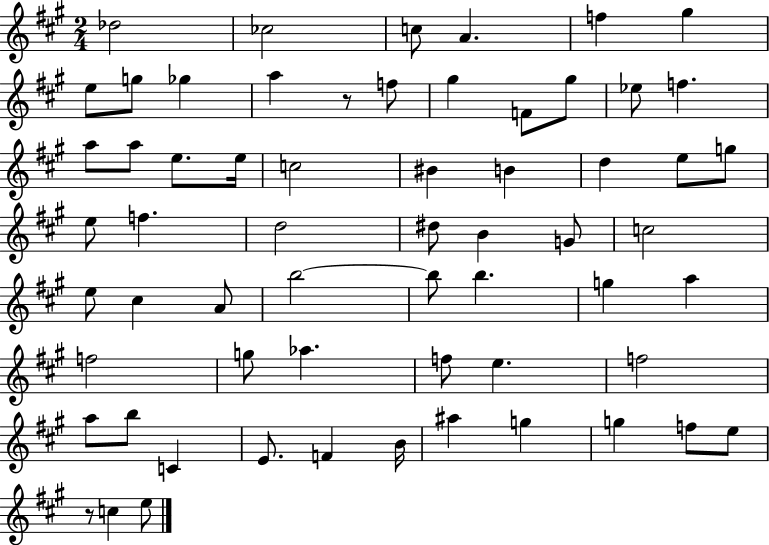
Db5/h Cb5/h C5/e A4/q. F5/q G#5/q E5/e G5/e Gb5/q A5/q R/e F5/e G#5/q F4/e G#5/e Eb5/e F5/q. A5/e A5/e E5/e. E5/s C5/h B#4/q B4/q D5/q E5/e G5/e E5/e F5/q. D5/h D#5/e B4/q G4/e C5/h E5/e C#5/q A4/e B5/h B5/e B5/q. G5/q A5/q F5/h G5/e Ab5/q. F5/e E5/q. F5/h A5/e B5/e C4/q E4/e. F4/q B4/s A#5/q G5/q G5/q F5/e E5/e R/e C5/q E5/e